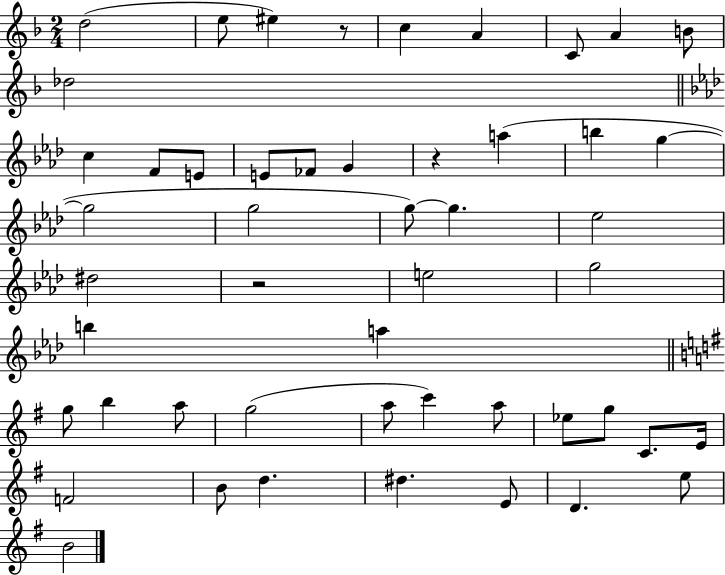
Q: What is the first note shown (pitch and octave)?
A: D5